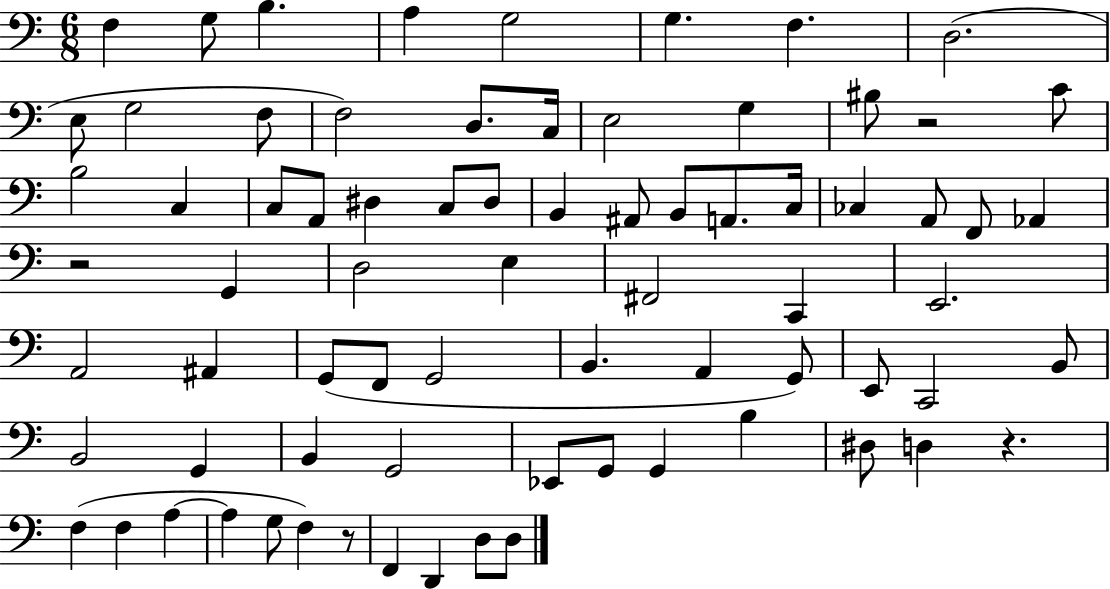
F3/q G3/e B3/q. A3/q G3/h G3/q. F3/q. D3/h. E3/e G3/h F3/e F3/h D3/e. C3/s E3/h G3/q B#3/e R/h C4/e B3/h C3/q C3/e A2/e D#3/q C3/e D#3/e B2/q A#2/e B2/e A2/e. C3/s Cb3/q A2/e F2/e Ab2/q R/h G2/q D3/h E3/q F#2/h C2/q E2/h. A2/h A#2/q G2/e F2/e G2/h B2/q. A2/q G2/e E2/e C2/h B2/e B2/h G2/q B2/q G2/h Eb2/e G2/e G2/q B3/q D#3/e D3/q R/q. F3/q F3/q A3/q A3/q G3/e F3/q R/e F2/q D2/q D3/e D3/e